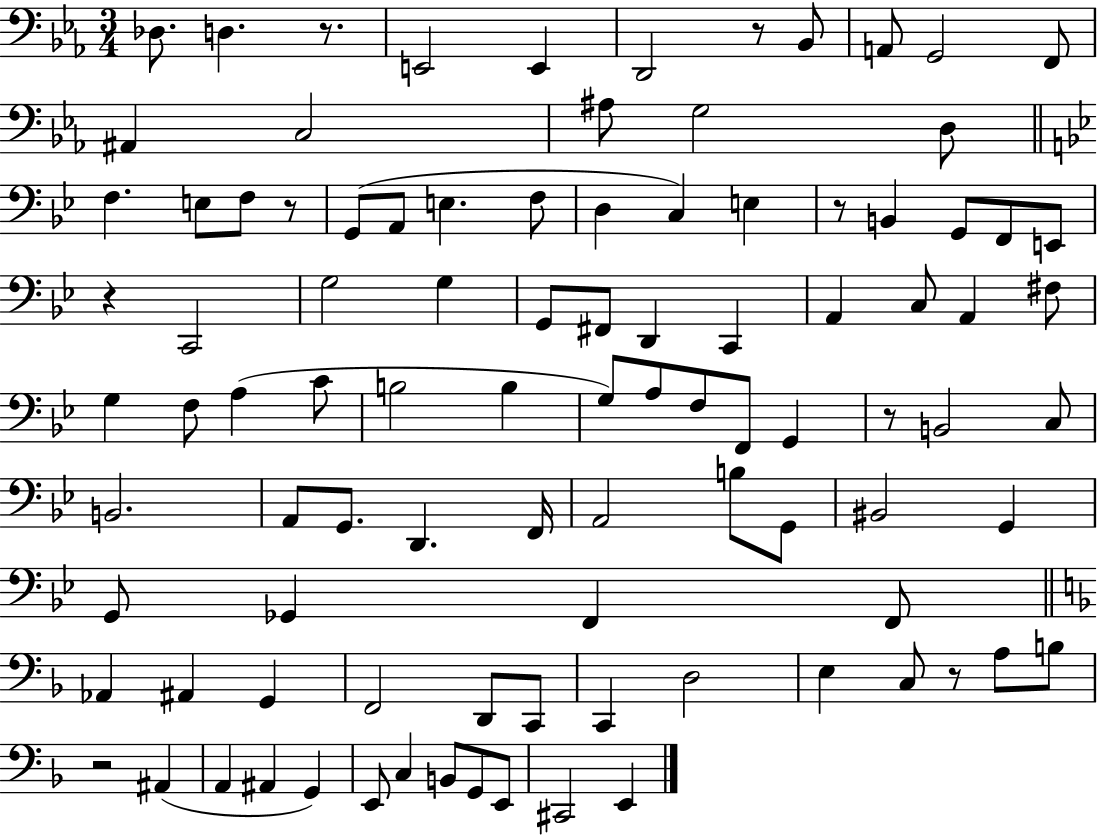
{
  \clef bass
  \numericTimeSignature
  \time 3/4
  \key ees \major
  des8. d4. r8. | e,2 e,4 | d,2 r8 bes,8 | a,8 g,2 f,8 | \break ais,4 c2 | ais8 g2 d8 | \bar "||" \break \key bes \major f4. e8 f8 r8 | g,8( a,8 e4. f8 | d4 c4) e4 | r8 b,4 g,8 f,8 e,8 | \break r4 c,2 | g2 g4 | g,8 fis,8 d,4 c,4 | a,4 c8 a,4 fis8 | \break g4 f8 a4( c'8 | b2 b4 | g8) a8 f8 f,8 g,4 | r8 b,2 c8 | \break b,2. | a,8 g,8. d,4. f,16 | a,2 b8 g,8 | bis,2 g,4 | \break g,8 ges,4 f,4 f,8 | \bar "||" \break \key d \minor aes,4 ais,4 g,4 | f,2 d,8 c,8 | c,4 d2 | e4 c8 r8 a8 b8 | \break r2 ais,4( | a,4 ais,4 g,4) | e,8 c4 b,8 g,8 e,8 | cis,2 e,4 | \break \bar "|."
}